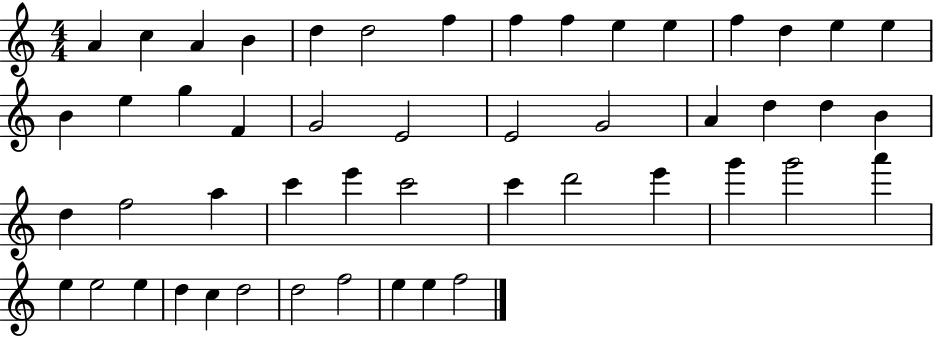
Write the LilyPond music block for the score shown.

{
  \clef treble
  \numericTimeSignature
  \time 4/4
  \key c \major
  a'4 c''4 a'4 b'4 | d''4 d''2 f''4 | f''4 f''4 e''4 e''4 | f''4 d''4 e''4 e''4 | \break b'4 e''4 g''4 f'4 | g'2 e'2 | e'2 g'2 | a'4 d''4 d''4 b'4 | \break d''4 f''2 a''4 | c'''4 e'''4 c'''2 | c'''4 d'''2 e'''4 | g'''4 g'''2 a'''4 | \break e''4 e''2 e''4 | d''4 c''4 d''2 | d''2 f''2 | e''4 e''4 f''2 | \break \bar "|."
}